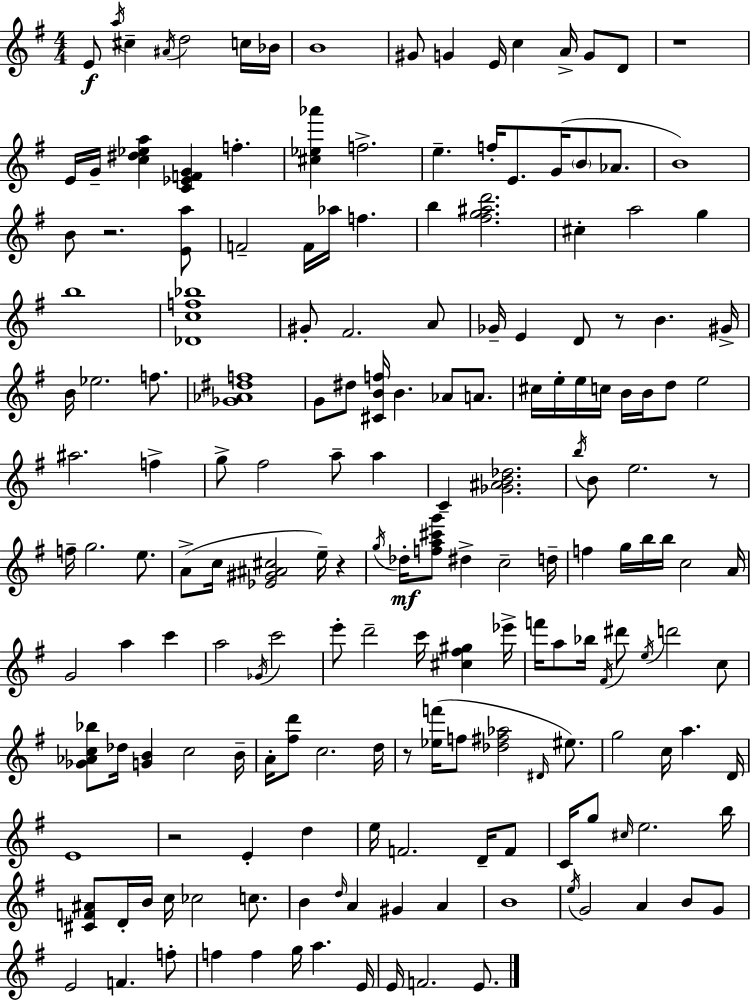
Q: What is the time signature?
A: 4/4